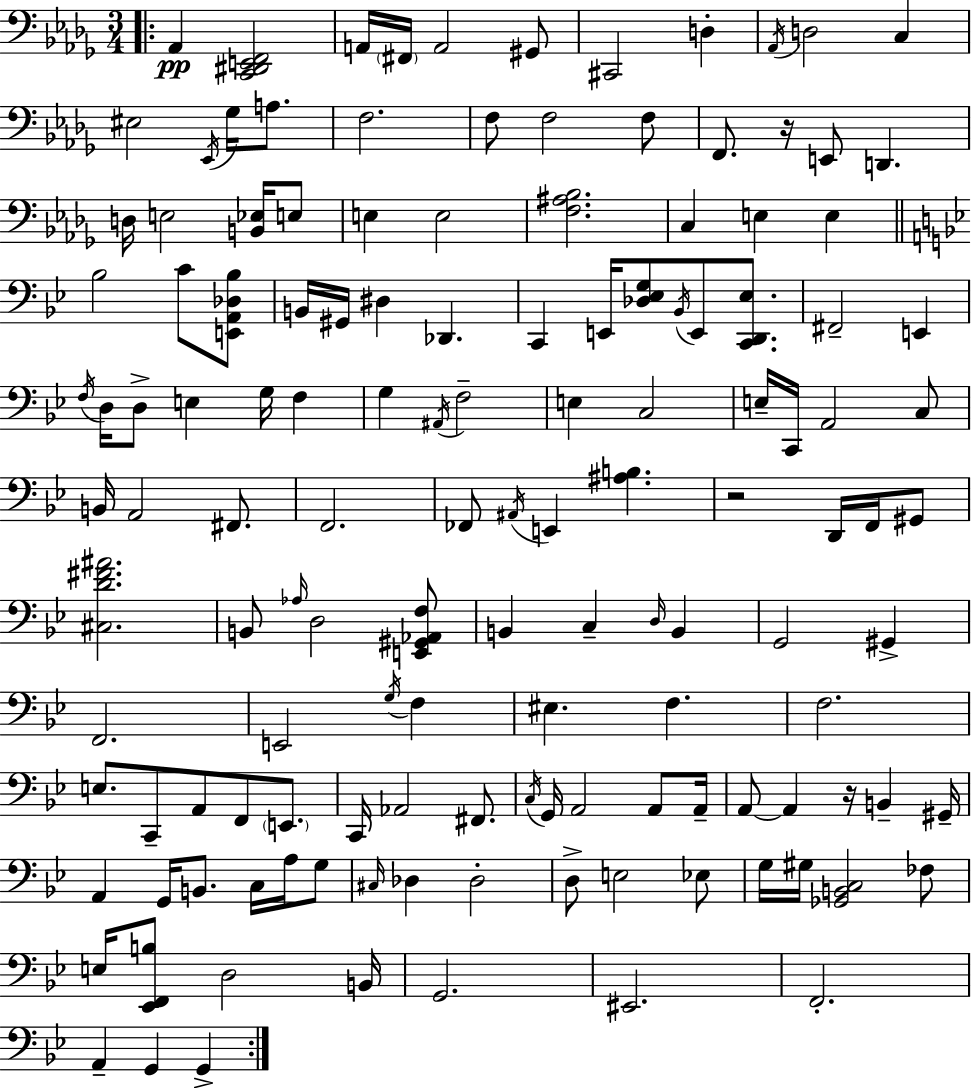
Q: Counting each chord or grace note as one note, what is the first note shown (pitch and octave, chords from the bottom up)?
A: Ab2